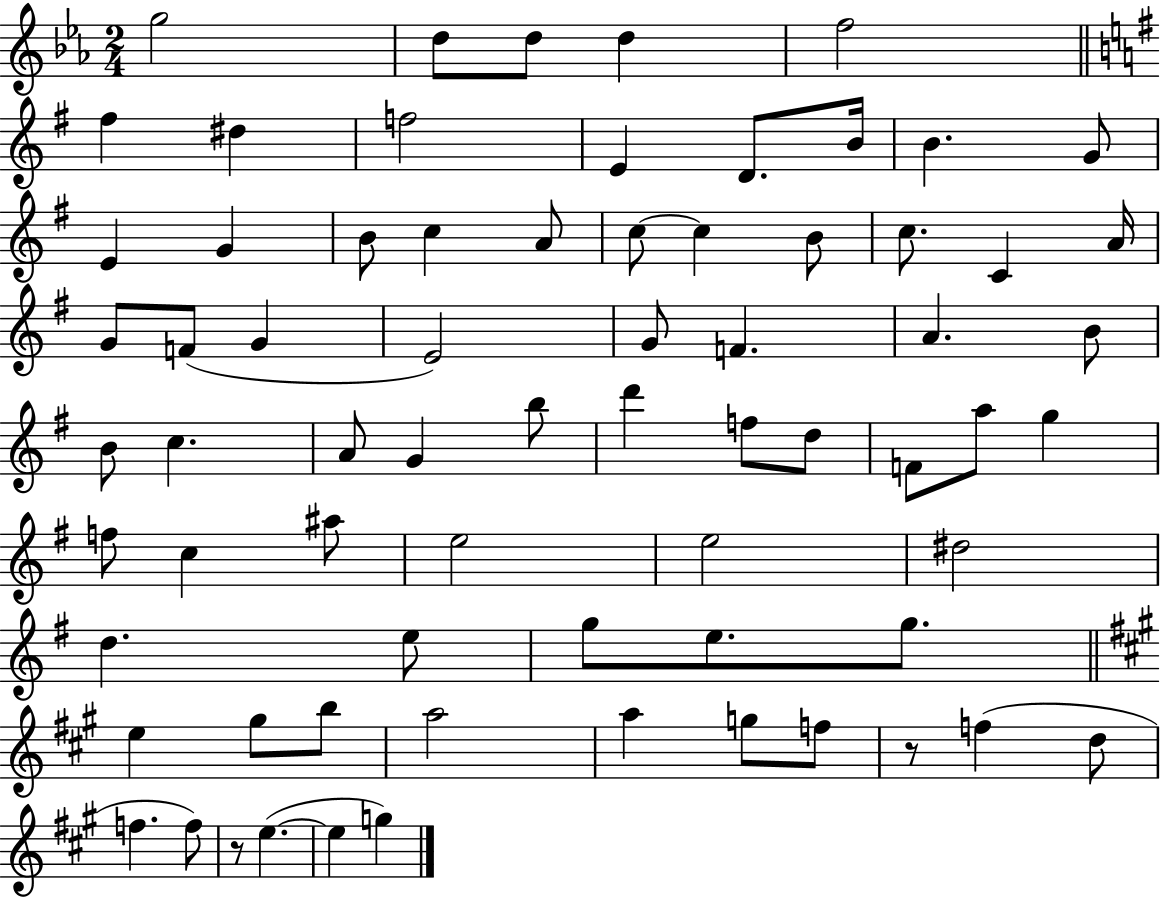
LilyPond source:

{
  \clef treble
  \numericTimeSignature
  \time 2/4
  \key ees \major
  g''2 | d''8 d''8 d''4 | f''2 | \bar "||" \break \key e \minor fis''4 dis''4 | f''2 | e'4 d'8. b'16 | b'4. g'8 | \break e'4 g'4 | b'8 c''4 a'8 | c''8~ c''4 b'8 | c''8. c'4 a'16 | \break g'8 f'8( g'4 | e'2) | g'8 f'4. | a'4. b'8 | \break b'8 c''4. | a'8 g'4 b''8 | d'''4 f''8 d''8 | f'8 a''8 g''4 | \break f''8 c''4 ais''8 | e''2 | e''2 | dis''2 | \break d''4. e''8 | g''8 e''8. g''8. | \bar "||" \break \key a \major e''4 gis''8 b''8 | a''2 | a''4 g''8 f''8 | r8 f''4( d''8 | \break f''4. f''8) | r8 e''4.~( | e''4 g''4) | \bar "|."
}